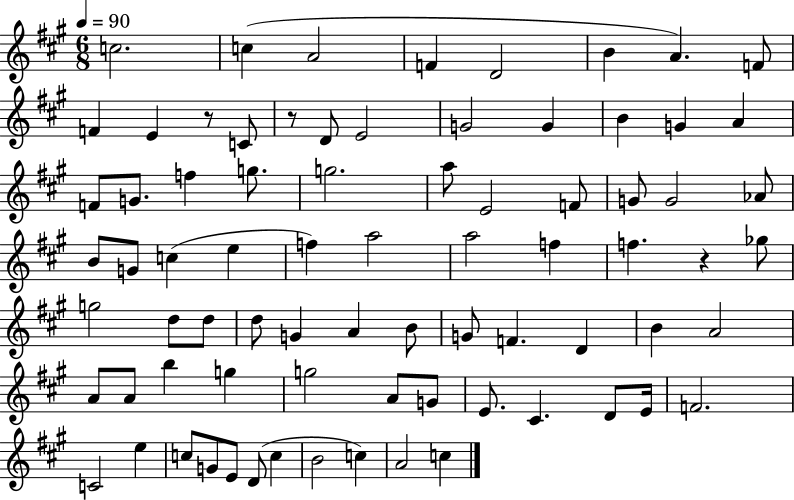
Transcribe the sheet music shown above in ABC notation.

X:1
T:
M:6/8
L:1/8
Q:1/4=90
K:A
=c6 | (=c2 A4 | =F2 D4 | B2 A3) =F |
=F2 E2 z =C | z D E4 | =G4 =G2 | B2 =G2 A2 |
=F =G3/2 =f2 =g3/2 | =g6 | a E4 =F | =G =G4 _A |
B =G (=c2 e2 | =f2) a4 | a4 =f2 | =f3 z2 _g |
=g4 d d | d =G2 A2 B | =G =F3 D2 | B2 A4 |
A A b2 =g2 | =g4 A =G | E3/2 C3 D E/2 | =F6 |
=C4 e2 | =c =G E (D =c2 | B4 =c2) | A4 =c2 |]